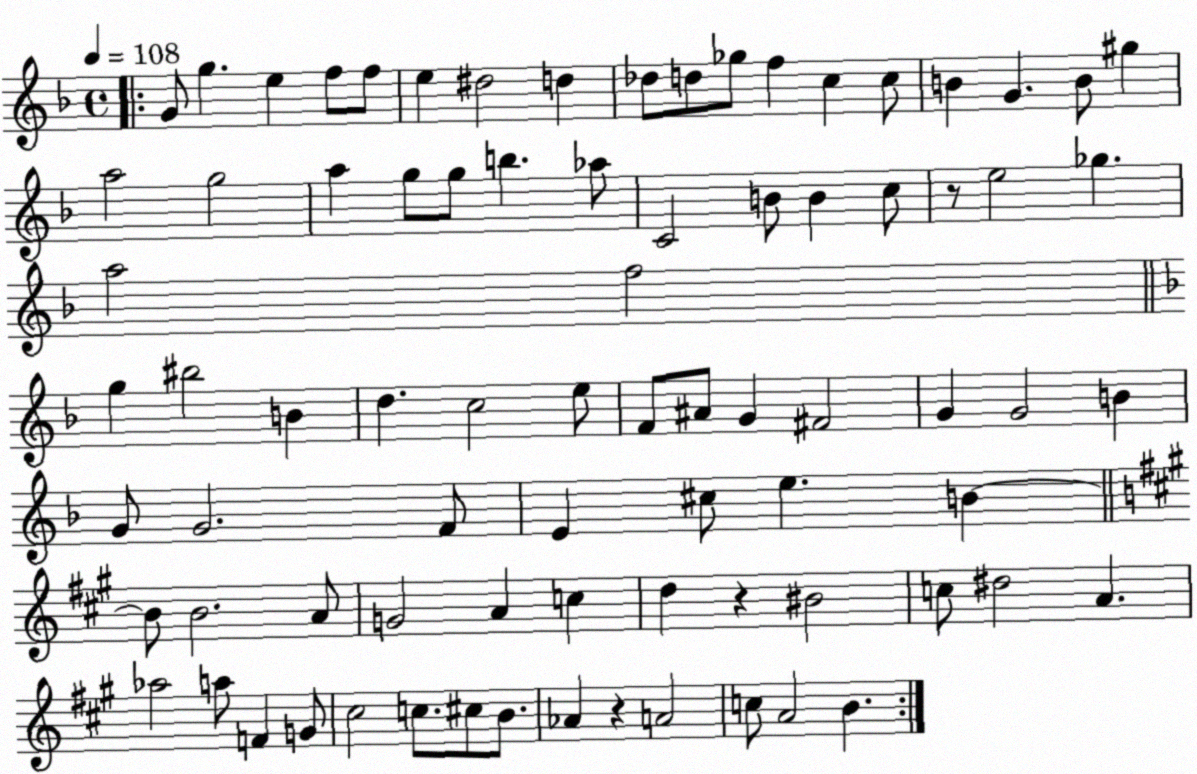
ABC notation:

X:1
T:
M:C
L:1/8
Q:1/4=108
K:F
|: G g3 e2 f f | e2 ^d4 =d2 | _d =d _g f2 c2 c | =B2 G3 =B ^g2 |
a4 g4 | a2 g g =b3 _a | C4 =B =B2 c | z e4 _g3 |
a4 f4 ||
K:F
g2 ^b4 =B2 | d3 c4 e | F ^A G2 ^F4 | G2 G4 =B2 |
G G6 F | E2 ^c e3 =B2- ||
K:A
B B6 A | =G4 A2 =c2 | d2 z2 ^B4 | =c ^d4 A3 |
_a4 =a =F2 =G | c4 =c3/2 ^c B3/2 | _A2 z2 =A4 | =c A4 B3 :|